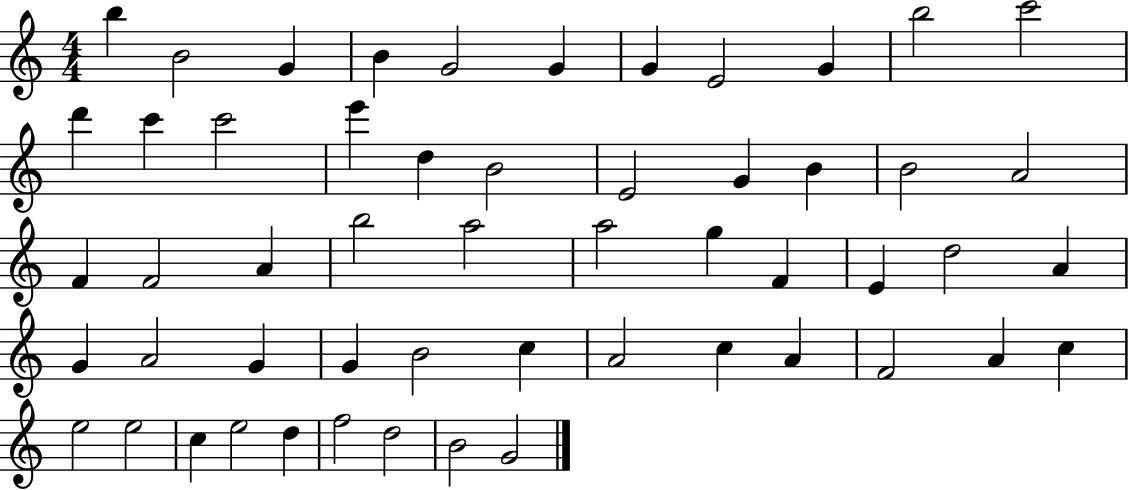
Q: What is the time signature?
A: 4/4